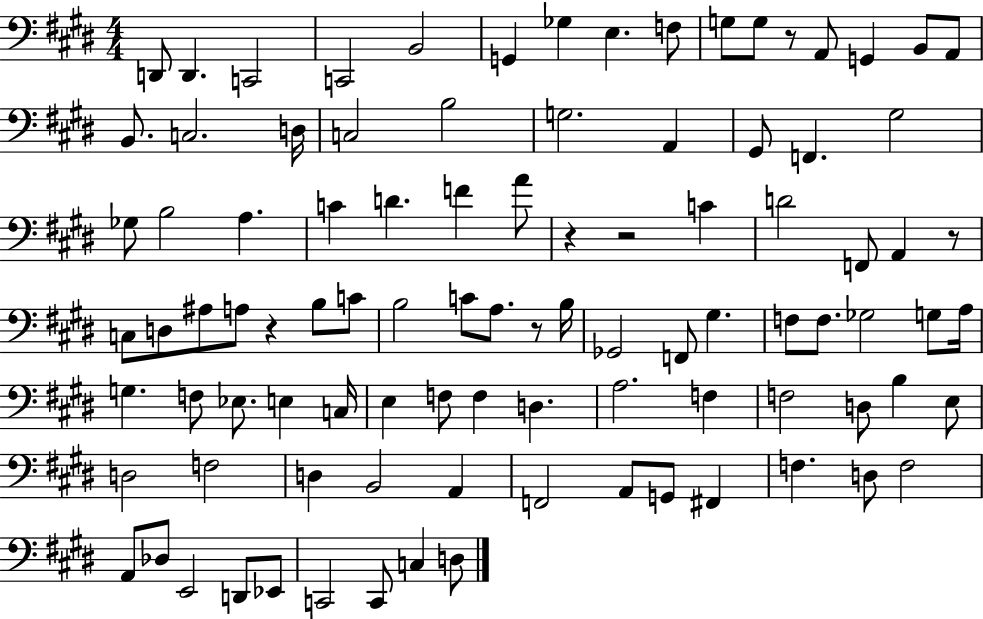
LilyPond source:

{
  \clef bass
  \numericTimeSignature
  \time 4/4
  \key e \major
  d,8 d,4. c,2 | c,2 b,2 | g,4 ges4 e4. f8 | g8 g8 r8 a,8 g,4 b,8 a,8 | \break b,8. c2. d16 | c2 b2 | g2. a,4 | gis,8 f,4. gis2 | \break ges8 b2 a4. | c'4 d'4. f'4 a'8 | r4 r2 c'4 | d'2 f,8 a,4 r8 | \break c8 d8 ais8 a8 r4 b8 c'8 | b2 c'8 a8. r8 b16 | ges,2 f,8 gis4. | f8 f8. ges2 g8 a16 | \break g4. f8 ees8. e4 c16 | e4 f8 f4 d4. | a2. f4 | f2 d8 b4 e8 | \break d2 f2 | d4 b,2 a,4 | f,2 a,8 g,8 fis,4 | f4. d8 f2 | \break a,8 des8 e,2 d,8 ees,8 | c,2 c,8 c4 d8 | \bar "|."
}